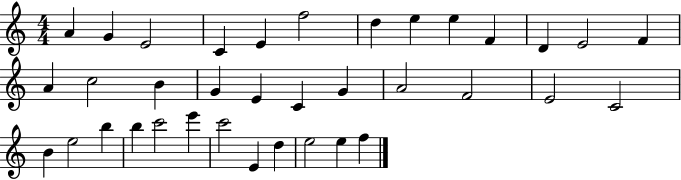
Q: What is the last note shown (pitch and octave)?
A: F5